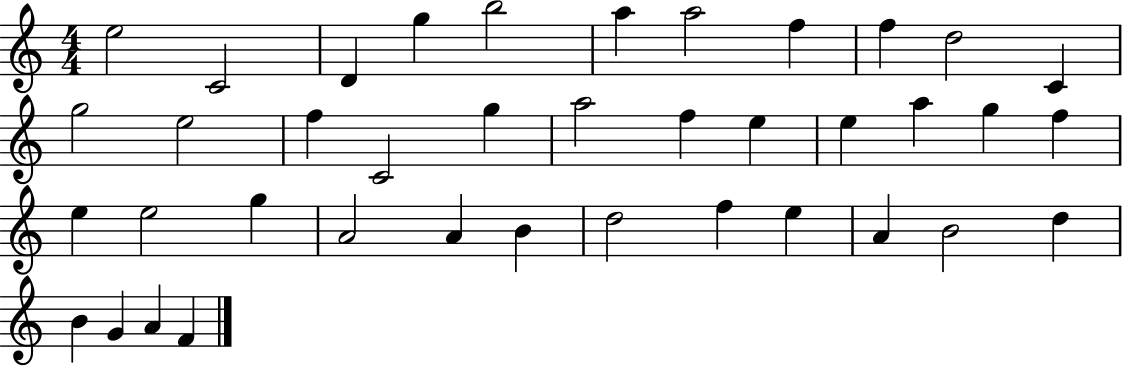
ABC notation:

X:1
T:
M:4/4
L:1/8
K:C
e4 C4 | D2 g2 b4 | a2 a4 f2 | f2 d4 C2 |
g4 e4 | f2 C4 g2 | a4 f2 e2 | e2 a2 g2 f2 |
e2 e4 g2 | A4 A2 B2 | d4 f2 e2 | A2 B4 d2 |
B2 G2 A2 F2 |]